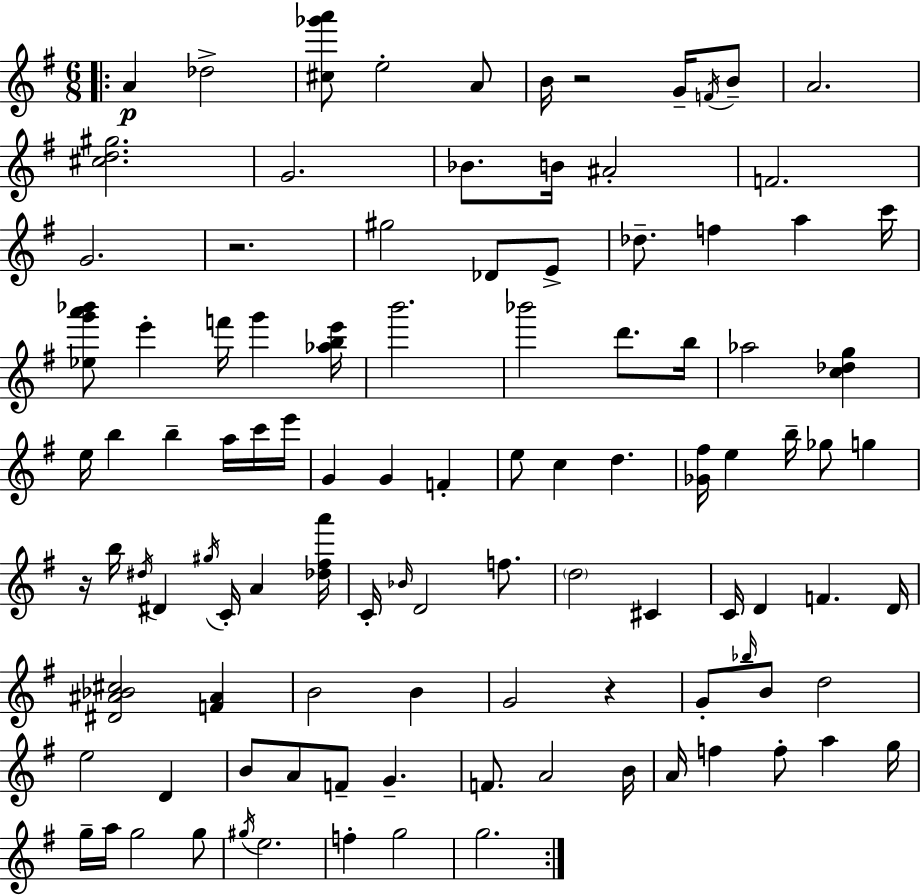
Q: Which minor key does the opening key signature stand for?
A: E minor